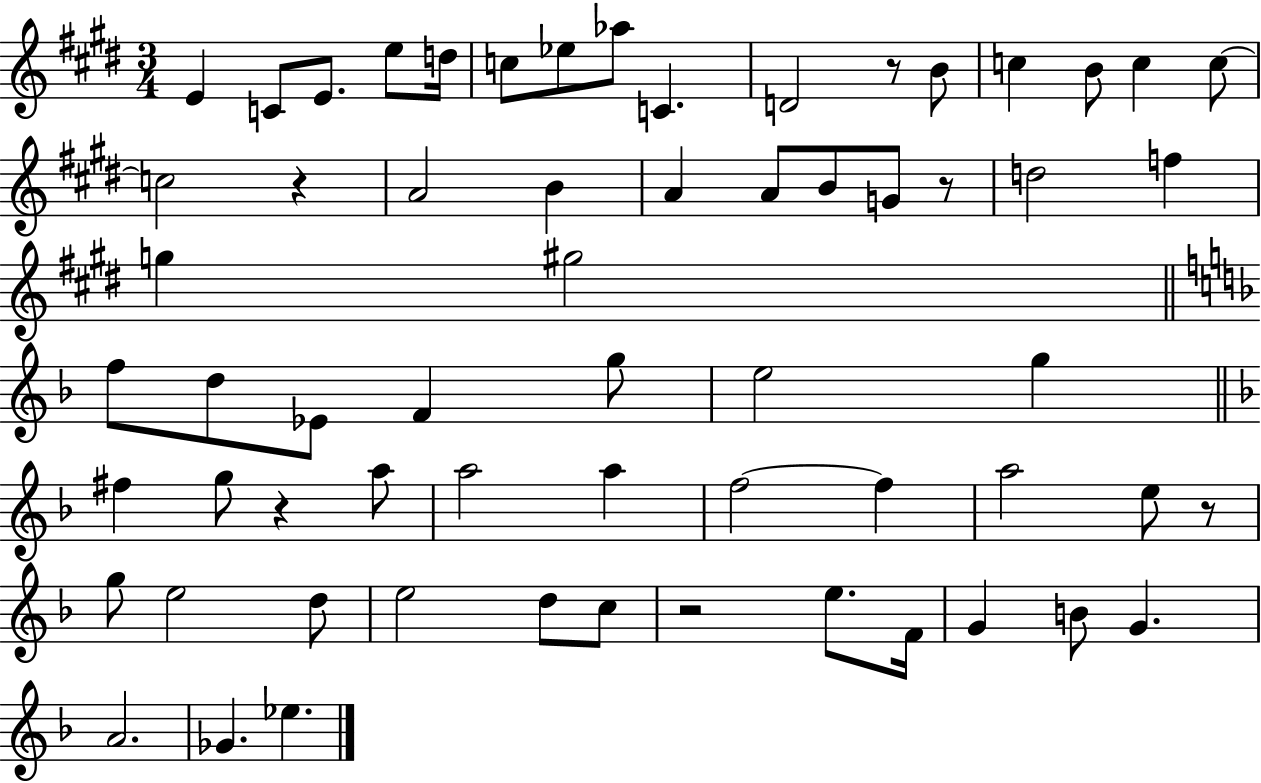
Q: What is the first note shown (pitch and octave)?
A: E4